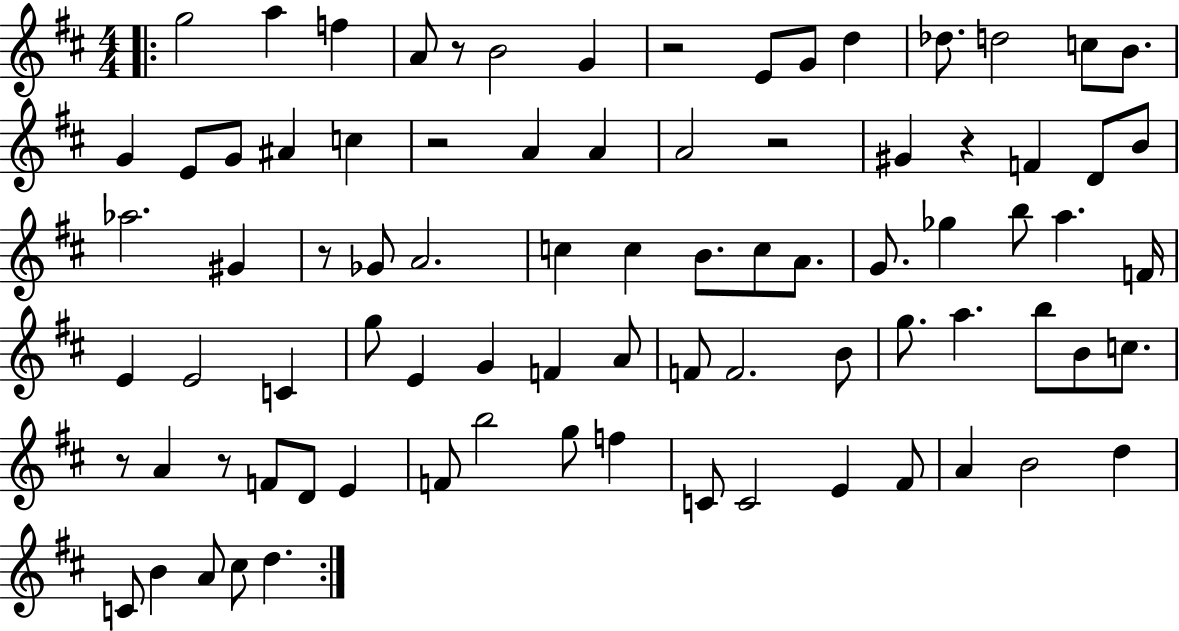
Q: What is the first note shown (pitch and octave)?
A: G5